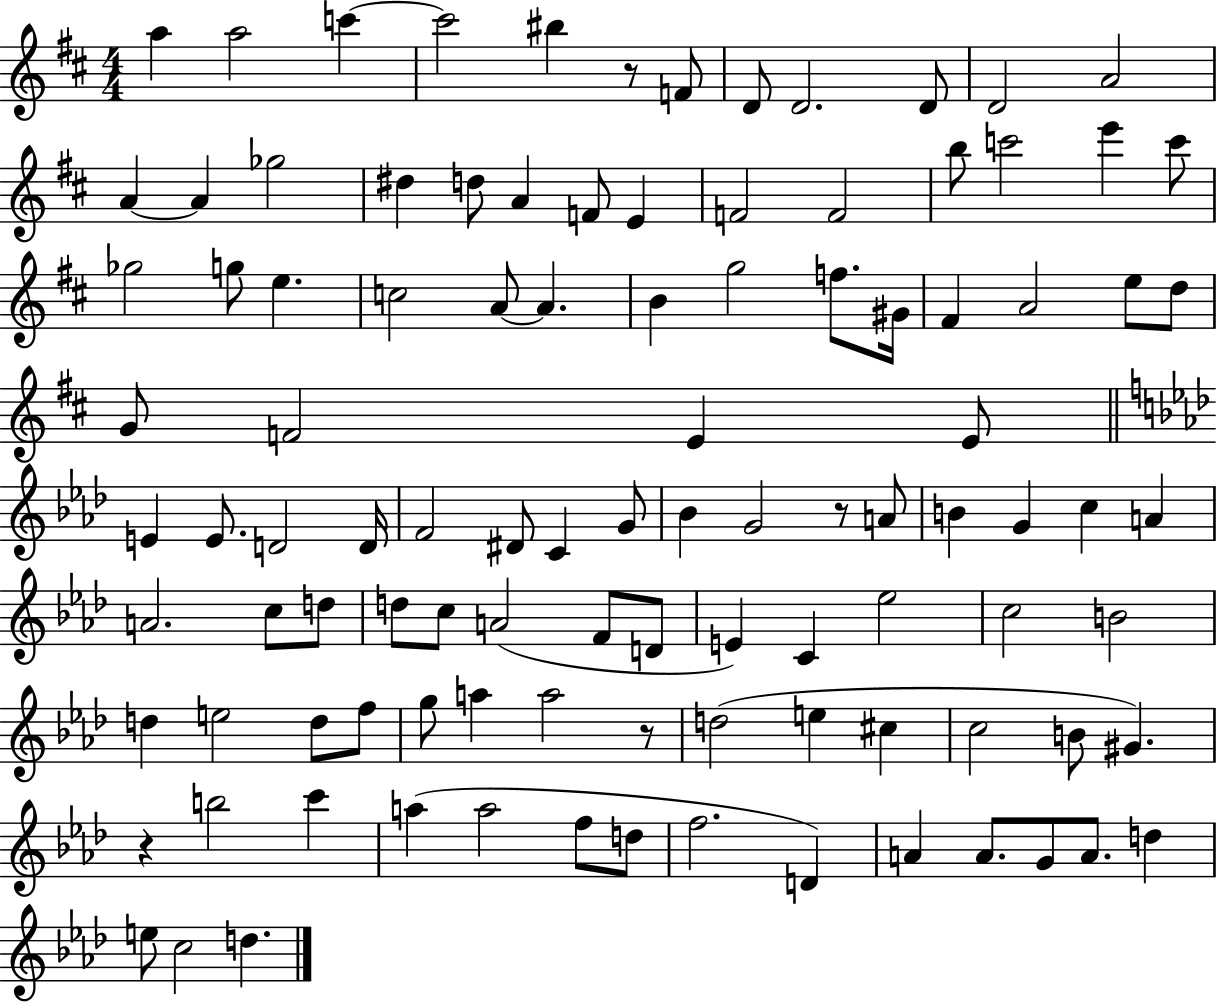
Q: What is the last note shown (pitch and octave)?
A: D5